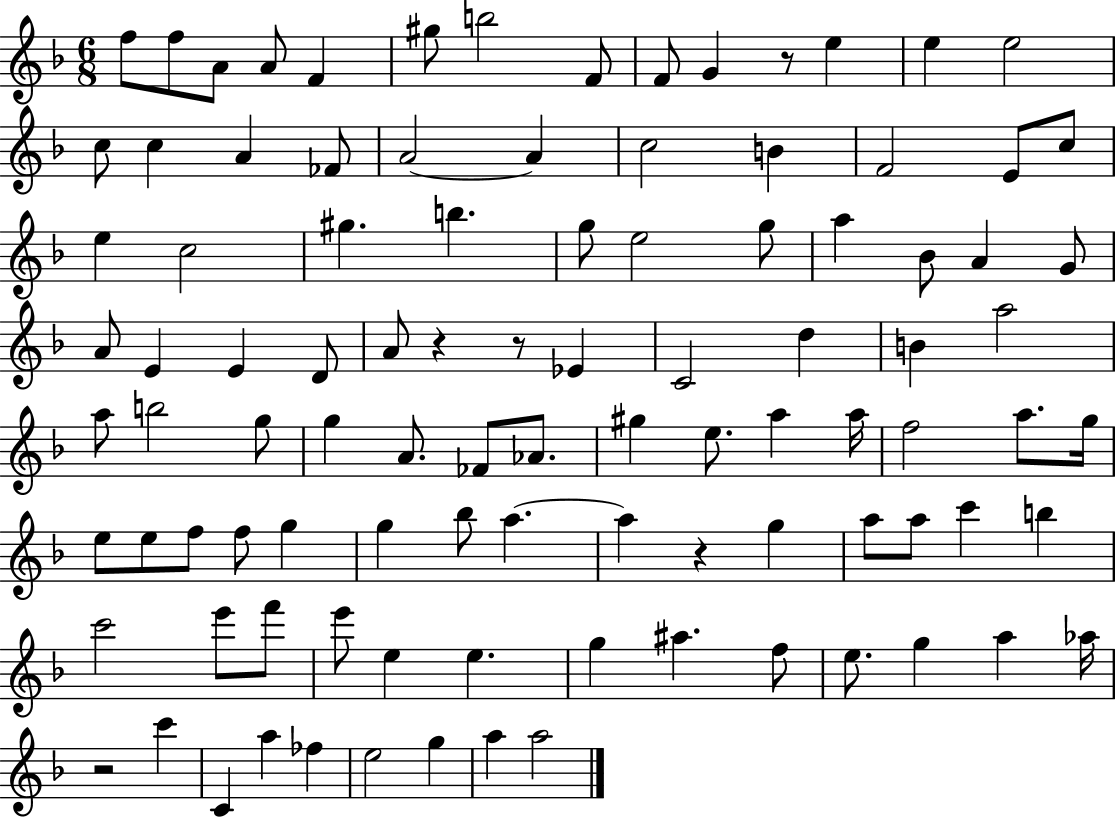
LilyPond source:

{
  \clef treble
  \numericTimeSignature
  \time 6/8
  \key f \major
  f''8 f''8 a'8 a'8 f'4 | gis''8 b''2 f'8 | f'8 g'4 r8 e''4 | e''4 e''2 | \break c''8 c''4 a'4 fes'8 | a'2~ a'4 | c''2 b'4 | f'2 e'8 c''8 | \break e''4 c''2 | gis''4. b''4. | g''8 e''2 g''8 | a''4 bes'8 a'4 g'8 | \break a'8 e'4 e'4 d'8 | a'8 r4 r8 ees'4 | c'2 d''4 | b'4 a''2 | \break a''8 b''2 g''8 | g''4 a'8. fes'8 aes'8. | gis''4 e''8. a''4 a''16 | f''2 a''8. g''16 | \break e''8 e''8 f''8 f''8 g''4 | g''4 bes''8 a''4.~ | a''4 r4 g''4 | a''8 a''8 c'''4 b''4 | \break c'''2 e'''8 f'''8 | e'''8 e''4 e''4. | g''4 ais''4. f''8 | e''8. g''4 a''4 aes''16 | \break r2 c'''4 | c'4 a''4 fes''4 | e''2 g''4 | a''4 a''2 | \break \bar "|."
}